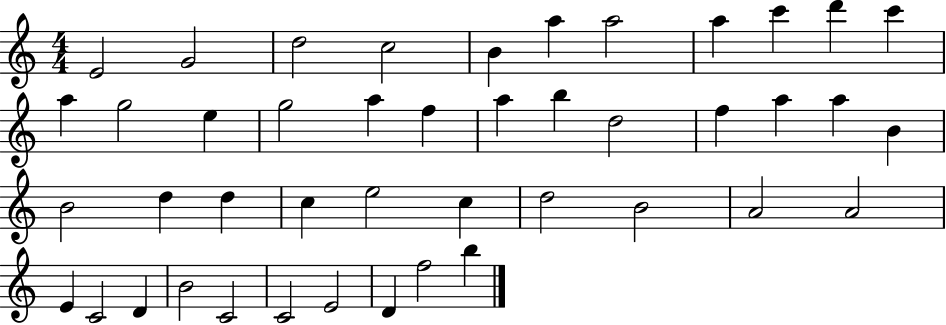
E4/h G4/h D5/h C5/h B4/q A5/q A5/h A5/q C6/q D6/q C6/q A5/q G5/h E5/q G5/h A5/q F5/q A5/q B5/q D5/h F5/q A5/q A5/q B4/q B4/h D5/q D5/q C5/q E5/h C5/q D5/h B4/h A4/h A4/h E4/q C4/h D4/q B4/h C4/h C4/h E4/h D4/q F5/h B5/q